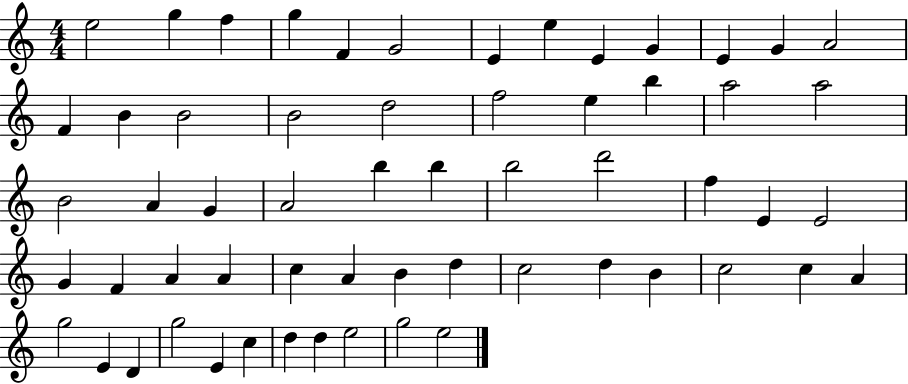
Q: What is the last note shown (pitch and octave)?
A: E5